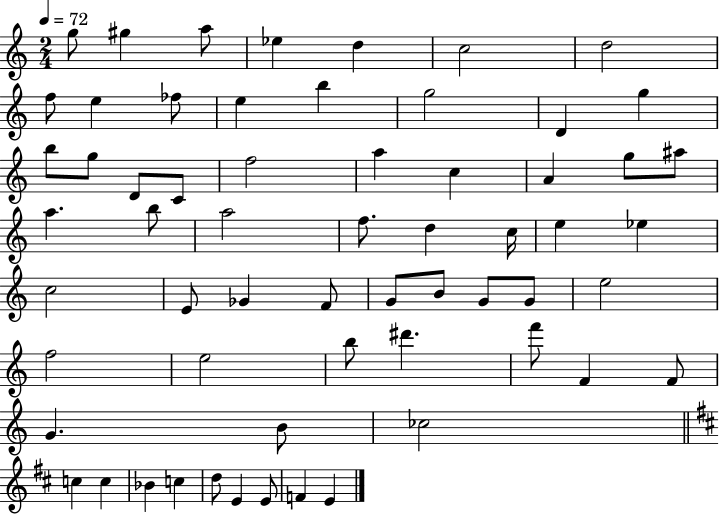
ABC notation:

X:1
T:
M:2/4
L:1/8
Q:1/4=72
K:C
g ^g2 a | _e2 d2 | c4 | d4 |
f e2 _f | e2 b2 | g4 | D2 g2 |
b g D C | f4 | a2 c2 | A2 g ^a |
a3 b | a4 | f3/2 d2 c/2 | e2 _e2 |
c4 | E _G2 F | G B G G | e4 |
f4 | e4 | b ^d'3 | f' F2 F |
G3 B | _c4 ||
K:D
=c2 =c2 | _B2 =c2 | d E2 E | =F2 E2 |]